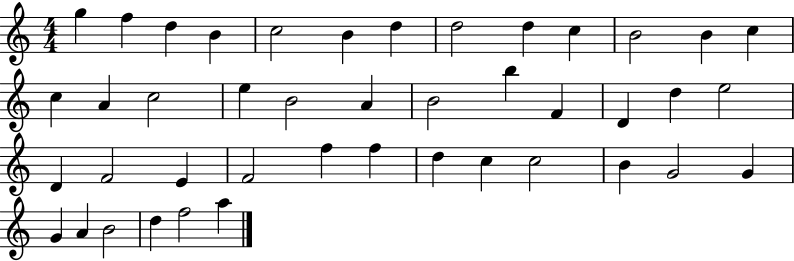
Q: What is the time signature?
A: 4/4